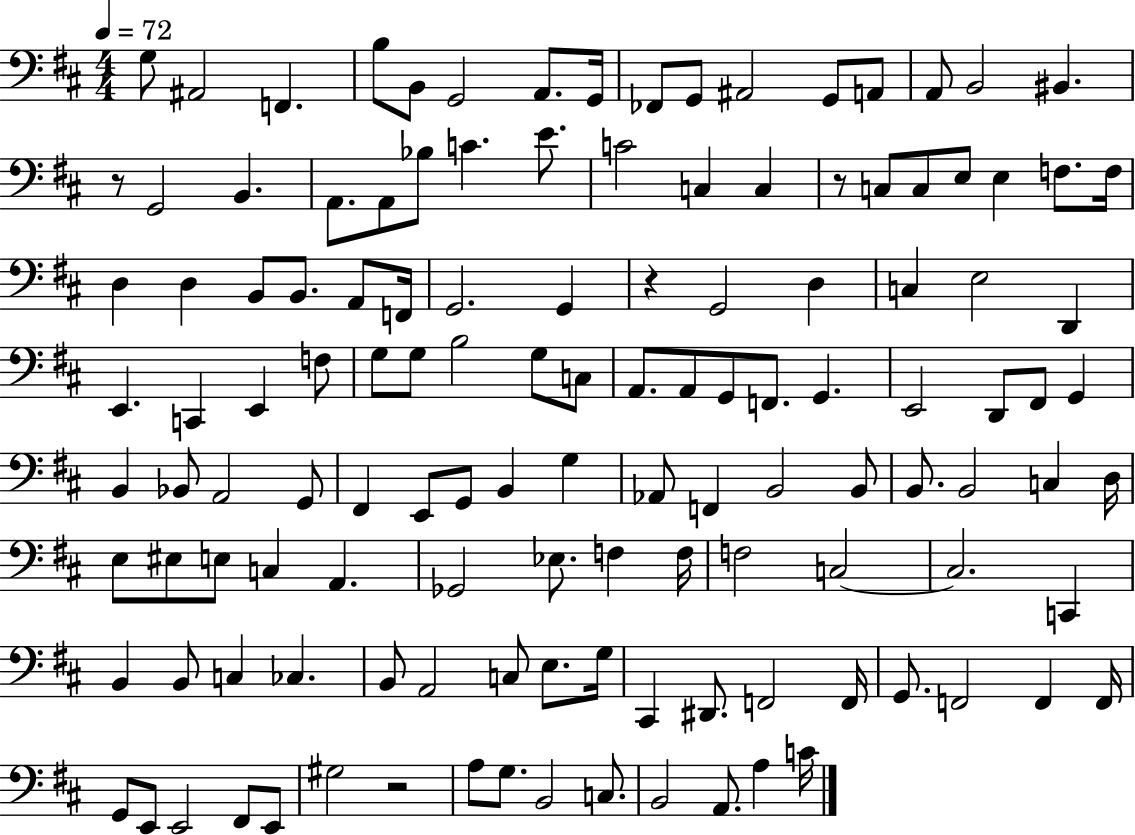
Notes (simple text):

G3/e A#2/h F2/q. B3/e B2/e G2/h A2/e. G2/s Fb2/e G2/e A#2/h G2/e A2/e A2/e B2/h B#2/q. R/e G2/h B2/q. A2/e. A2/e Bb3/e C4/q. E4/e. C4/h C3/q C3/q R/e C3/e C3/e E3/e E3/q F3/e. F3/s D3/q D3/q B2/e B2/e. A2/e F2/s G2/h. G2/q R/q G2/h D3/q C3/q E3/h D2/q E2/q. C2/q E2/q F3/e G3/e G3/e B3/h G3/e C3/e A2/e. A2/e G2/e F2/e. G2/q. E2/h D2/e F#2/e G2/q B2/q Bb2/e A2/h G2/e F#2/q E2/e G2/e B2/q G3/q Ab2/e F2/q B2/h B2/e B2/e. B2/h C3/q D3/s E3/e E#3/e E3/e C3/q A2/q. Gb2/h Eb3/e. F3/q F3/s F3/h C3/h C3/h. C2/q B2/q B2/e C3/q Cb3/q. B2/e A2/h C3/e E3/e. G3/s C#2/q D#2/e. F2/h F2/s G2/e. F2/h F2/q F2/s G2/e E2/e E2/h F#2/e E2/e G#3/h R/h A3/e G3/e. B2/h C3/e. B2/h A2/e. A3/q C4/s